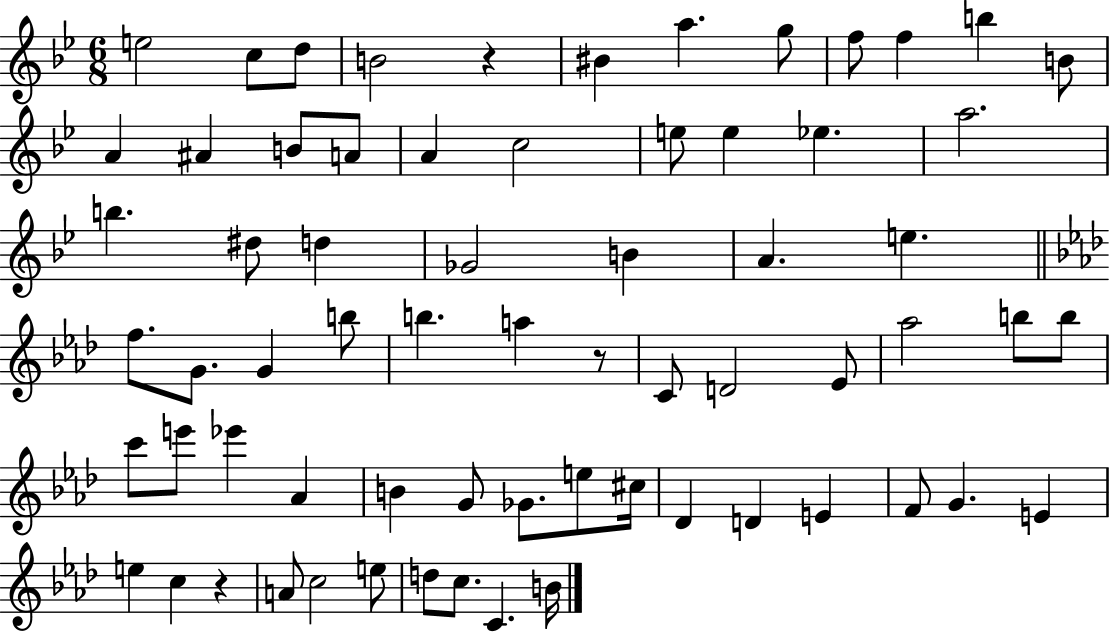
E5/h C5/e D5/e B4/h R/q B#4/q A5/q. G5/e F5/e F5/q B5/q B4/e A4/q A#4/q B4/e A4/e A4/q C5/h E5/e E5/q Eb5/q. A5/h. B5/q. D#5/e D5/q Gb4/h B4/q A4/q. E5/q. F5/e. G4/e. G4/q B5/e B5/q. A5/q R/e C4/e D4/h Eb4/e Ab5/h B5/e B5/e C6/e E6/e Eb6/q Ab4/q B4/q G4/e Gb4/e. E5/e C#5/s Db4/q D4/q E4/q F4/e G4/q. E4/q E5/q C5/q R/q A4/e C5/h E5/e D5/e C5/e. C4/q. B4/s